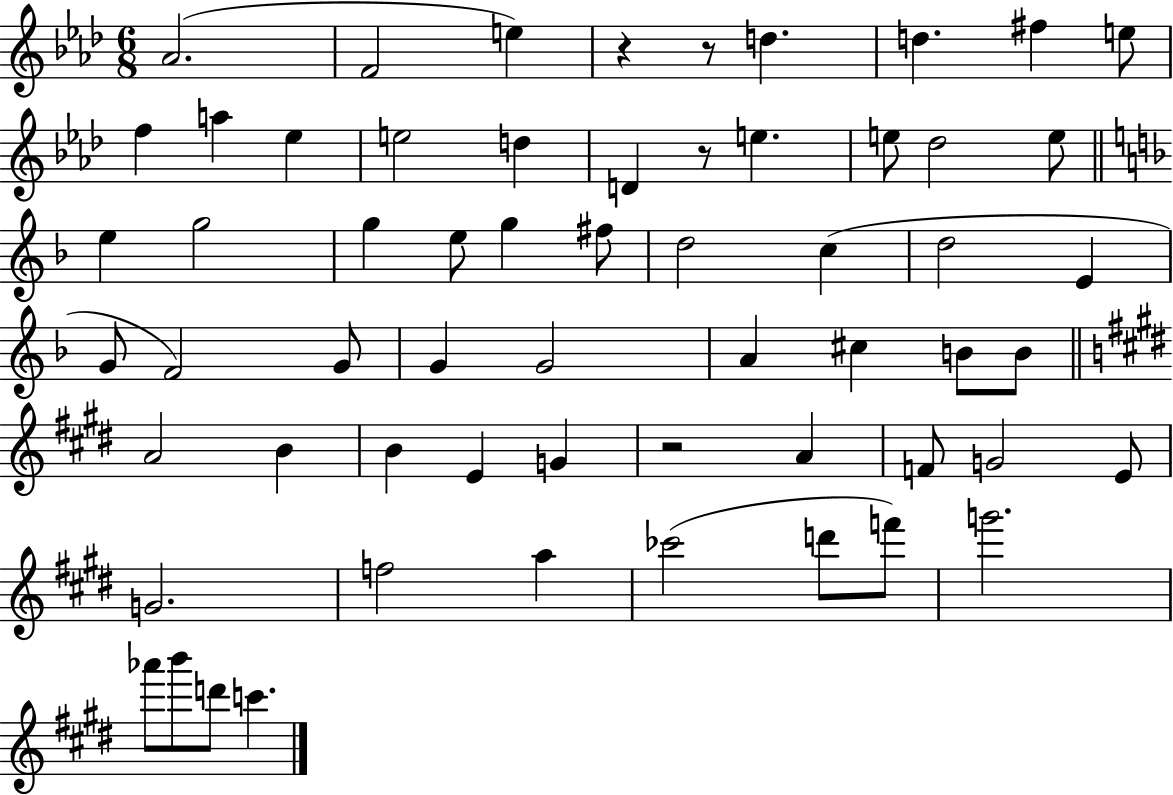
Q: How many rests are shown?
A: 4